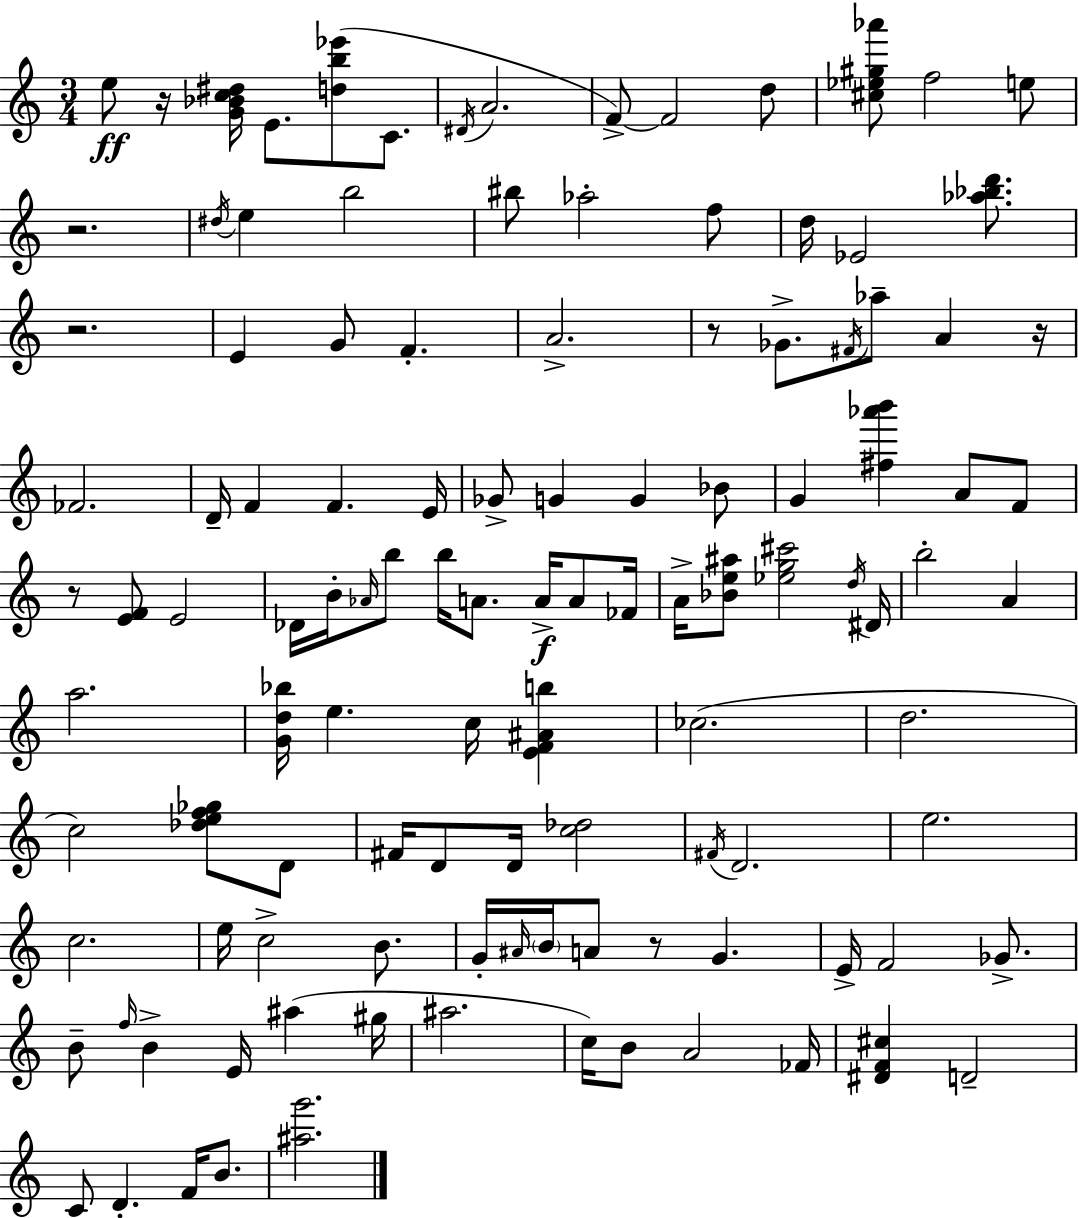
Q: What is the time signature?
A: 3/4